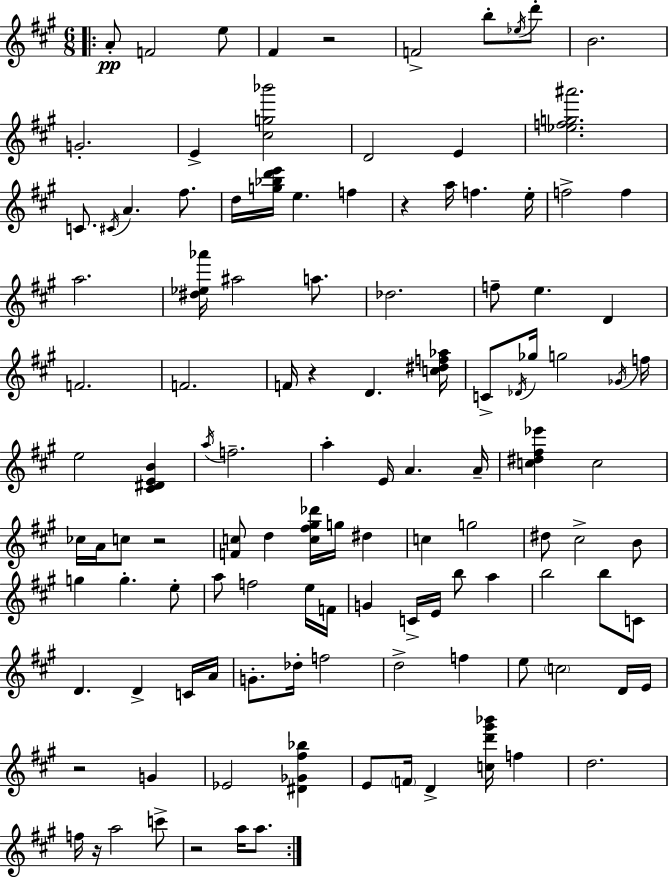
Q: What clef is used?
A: treble